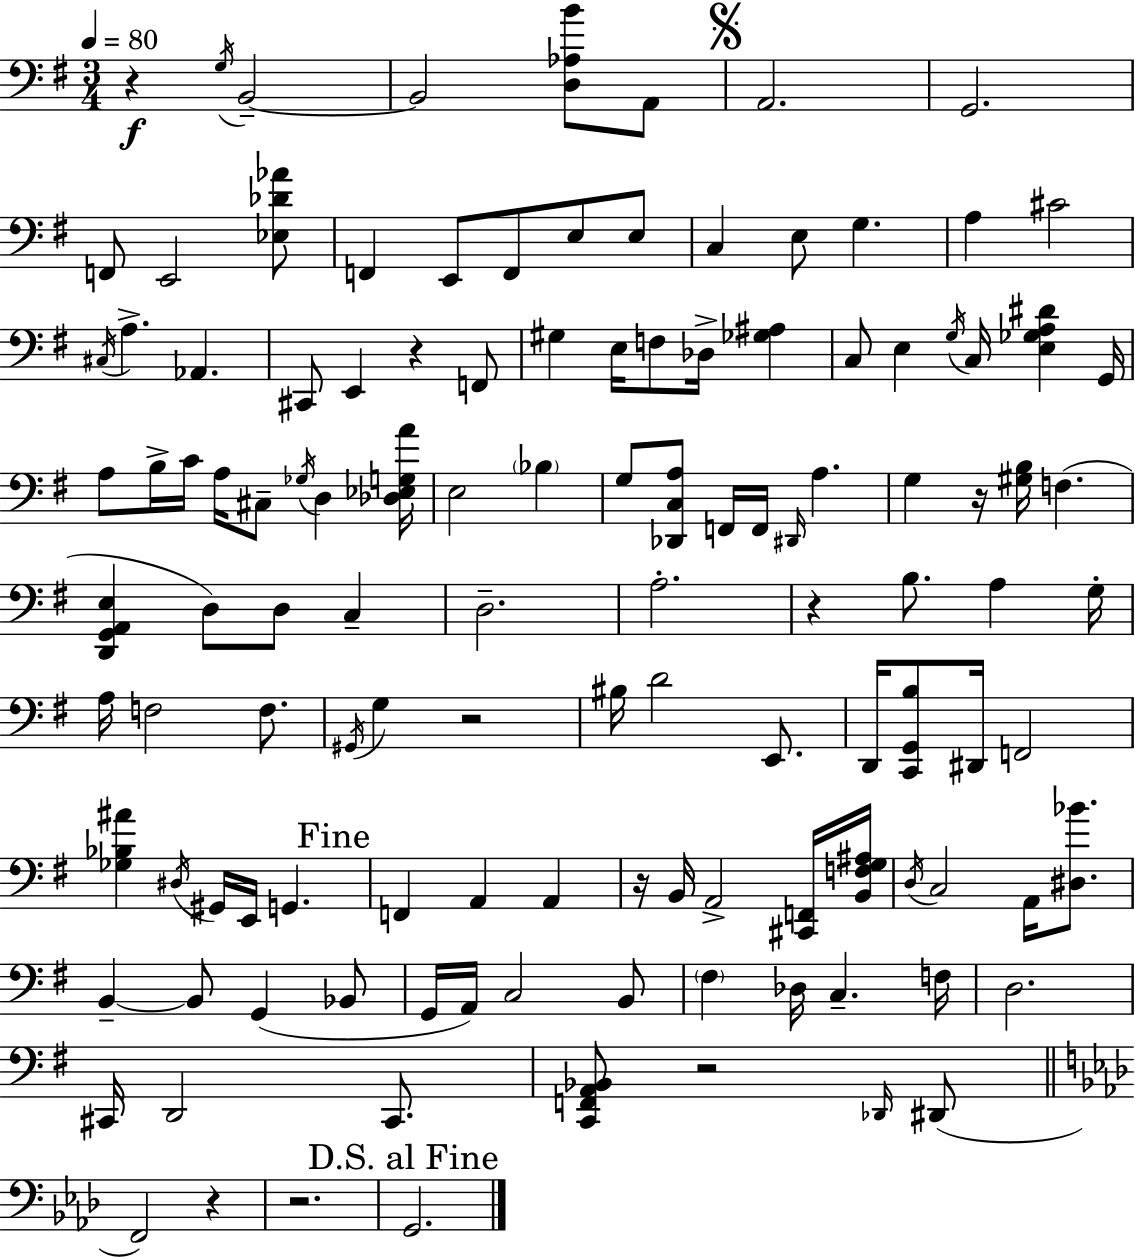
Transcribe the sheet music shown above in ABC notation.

X:1
T:
M:3/4
L:1/8
Q:1/4=80
K:G clef=bass
!f!z2 {/G,/2} !tenuto!B,,4- | B,,4 [D,_A,B] =A,, !segno!| A,,6 | G,,6 |
=F,, E,,4 [_E,_D_A] | =F,,2 E,, =F,, E, E, | C,2 E, G,3 | A,2 ^C4 |
{/^C,/2} !accent!A,3 _A,,3 | ^C,, E,,2 z2 =F,, | ^G,2 E,/2 =F, !accent!_D,/2 [_G,^A,]2 | C, E,2 {/G,/2} C,/2 [E,_G,A,^D]2 =G,,/2 |
A, !accent!B,/2 C/2 A,/2 !tenuto!^C, {/_G,/2} D,2 [_D,_E,=G,A]/2 | E,4 _B,2 | G, [_D,,C,A,] =F,,/2 =F,,/2 {^D,,/2} A,3 | G,2 z/2 [^G,B,]/2 (=F,3 |
[D,,G,,A,,E,]2 D,) D, !tenuto!C,2 | !tenuto!D,6 | .A,6 | z2 B,3/2 A,2 .G,/2 |
A,/2 =F,4 =F,3/2 | {/^G,,/2} =G,2 z4 | ^B,/2 D4 E,,3/2 | D,,/2 [C,,G,,B,] ^D,,/2 =F,,4 |
[_G,_B,^A]2 {/^D,/2} ^G,,/2 E,,/2 =G,,3 "^Fine"| =F,,2 A,,2 A,,2 | z/2 B,,/2 !accent!A,,4 [^C,,=F,,]/2 [B,,=F,G,^A,]/2 | {/D,/2} C,4 A,,/2 [^D,_B]3/2 |
!tenuto!B,,2- B,, (G,,2 _B,, | G,,/2 A,,/2) C,4 B,, | F,2 _D,/2 !tenuto!C,3 =F,/2 | D,6 |
^C,,/2 D,,4 ^C,,3/2 | [C,,=F,,A,,_B,,] z4 {_D,,/2} (^D,, ||
K:Ab clef=bass
F,,4) z2 | z6 | G,,6 "^D.S. al Fine"|]